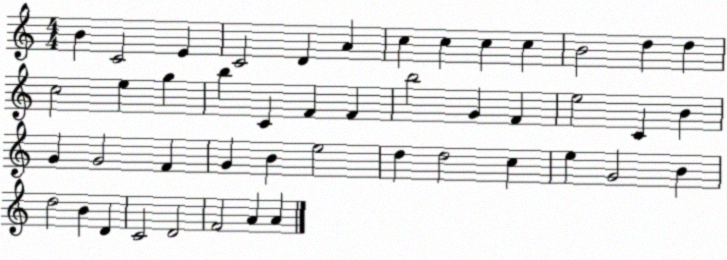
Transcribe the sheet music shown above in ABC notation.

X:1
T:
M:4/4
L:1/8
K:C
B2 C4 E2 | C4 D2 A2 | c2 c2 c2 c2 | B4 d2 d2 |
c4 e2 g2 | b2 C2 F2 F2 | b4 G2 F2 | e4 C2 B2 |
G2 G4 F2 | G2 B2 e4 | d2 d4 c2 | e2 G4 B2 |
d4 B2 D2 | C4 D4 | F4 A2 A2 |]